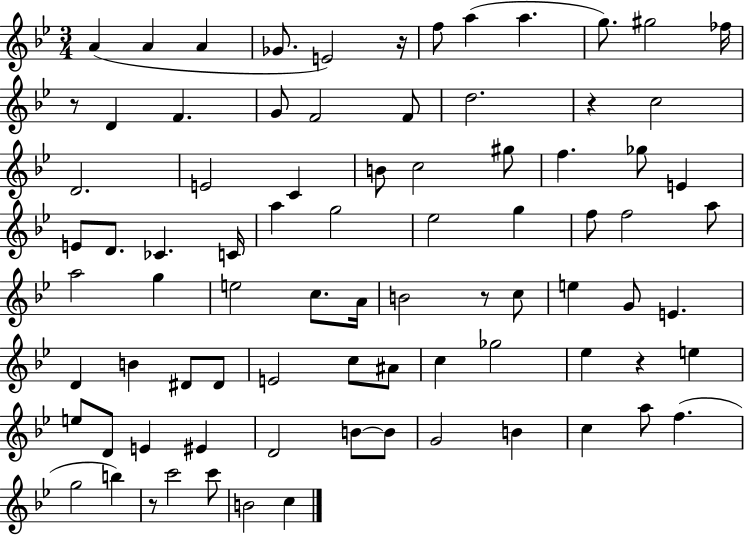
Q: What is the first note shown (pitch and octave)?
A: A4